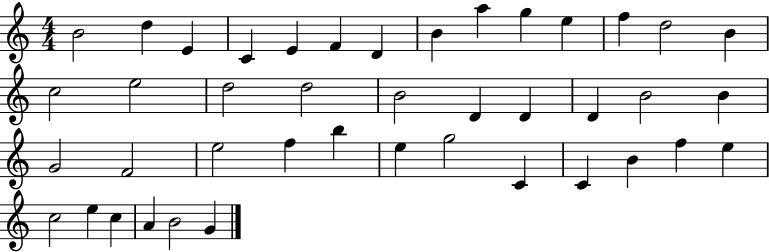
X:1
T:
M:4/4
L:1/8
K:C
B4 d2 E2 | C2 E2 F2 D2 | B2 a2 g2 e2 | f2 d4 B2 |
c4 e4 | d4 d4 | B4 D2 D2 | D2 B4 B2 |
G4 F4 | e4 f2 b2 | e2 g4 C2 | C2 B2 f2 e2 |
c4 e2 c2 | A2 B4 G2 |]